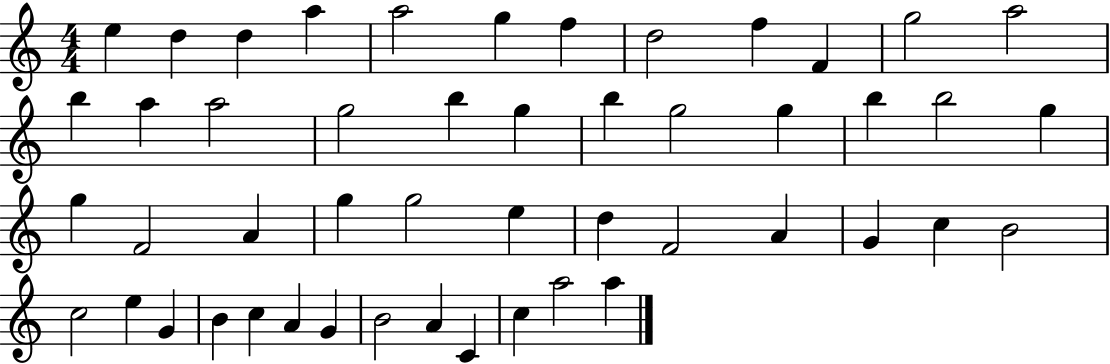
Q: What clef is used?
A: treble